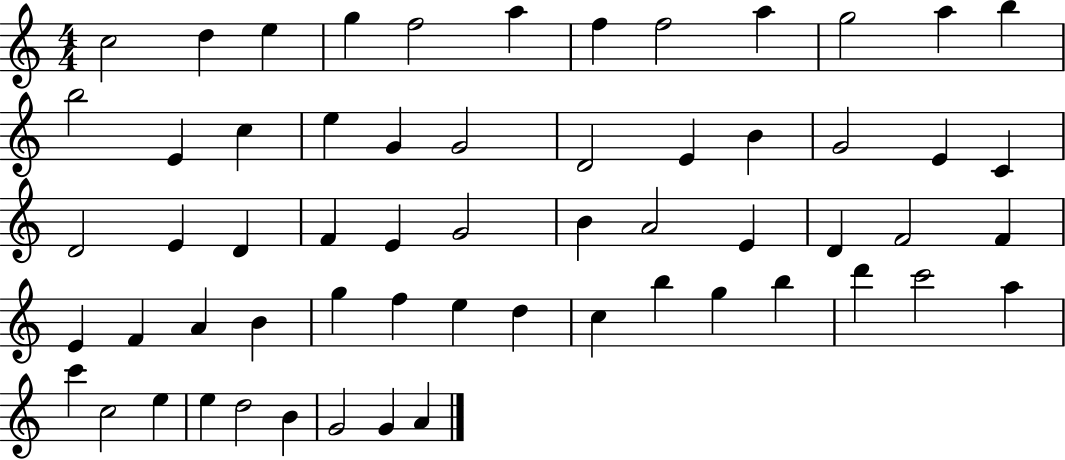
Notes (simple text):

C5/h D5/q E5/q G5/q F5/h A5/q F5/q F5/h A5/q G5/h A5/q B5/q B5/h E4/q C5/q E5/q G4/q G4/h D4/h E4/q B4/q G4/h E4/q C4/q D4/h E4/q D4/q F4/q E4/q G4/h B4/q A4/h E4/q D4/q F4/h F4/q E4/q F4/q A4/q B4/q G5/q F5/q E5/q D5/q C5/q B5/q G5/q B5/q D6/q C6/h A5/q C6/q C5/h E5/q E5/q D5/h B4/q G4/h G4/q A4/q